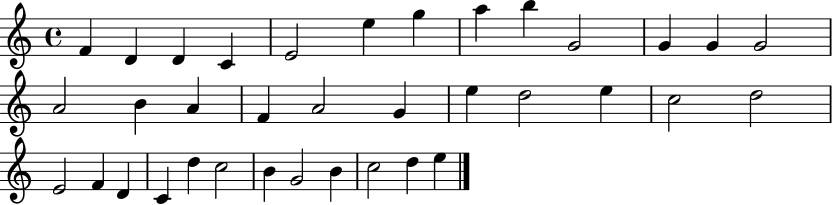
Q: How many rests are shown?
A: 0